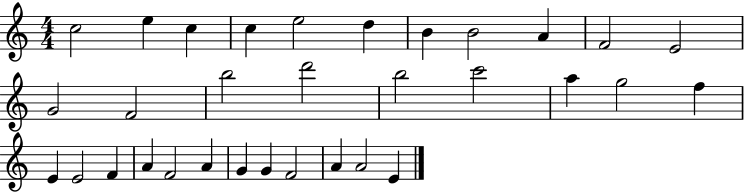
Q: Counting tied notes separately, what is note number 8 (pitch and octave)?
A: B4